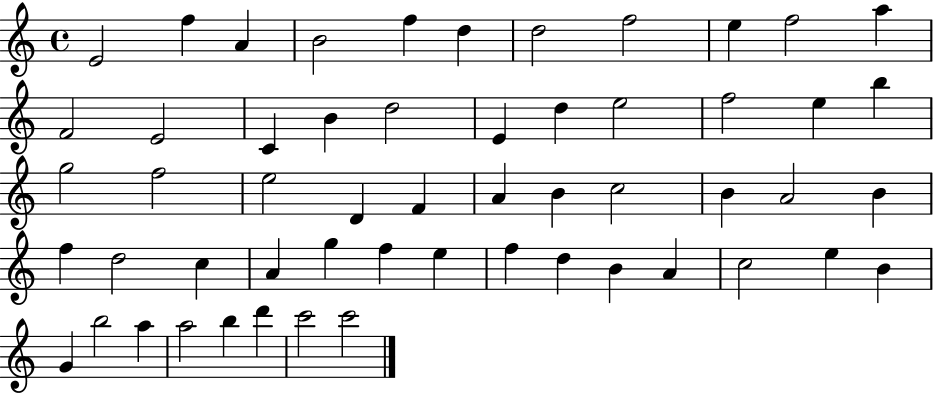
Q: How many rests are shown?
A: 0